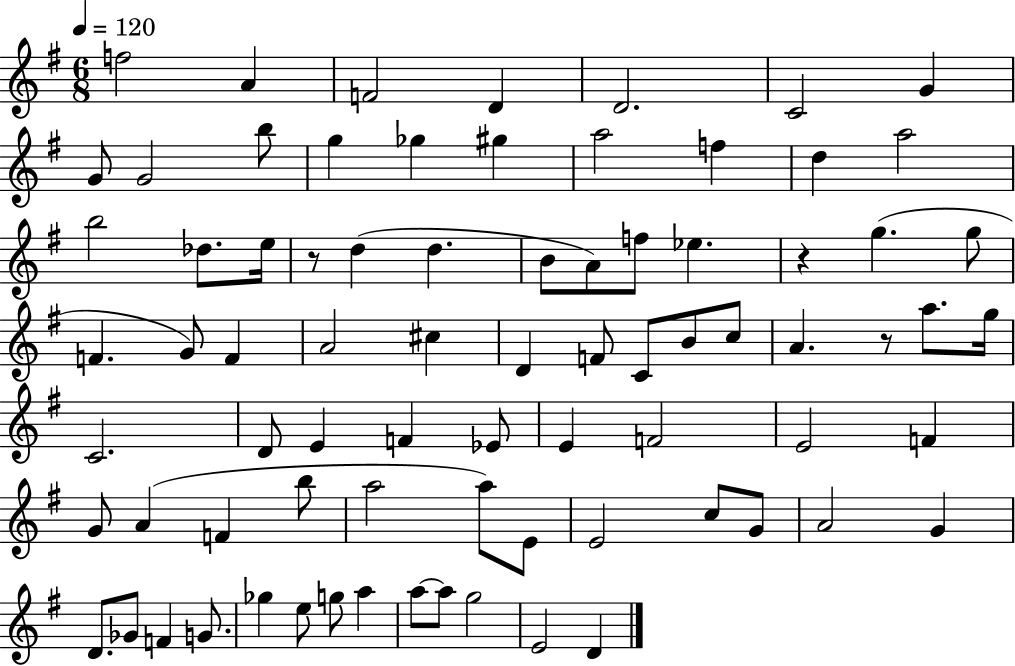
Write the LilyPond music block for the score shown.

{
  \clef treble
  \numericTimeSignature
  \time 6/8
  \key g \major
  \tempo 4 = 120
  f''2 a'4 | f'2 d'4 | d'2. | c'2 g'4 | \break g'8 g'2 b''8 | g''4 ges''4 gis''4 | a''2 f''4 | d''4 a''2 | \break b''2 des''8. e''16 | r8 d''4( d''4. | b'8 a'8) f''8 ees''4. | r4 g''4.( g''8 | \break f'4. g'8) f'4 | a'2 cis''4 | d'4 f'8 c'8 b'8 c''8 | a'4. r8 a''8. g''16 | \break c'2. | d'8 e'4 f'4 ees'8 | e'4 f'2 | e'2 f'4 | \break g'8 a'4( f'4 b''8 | a''2 a''8) e'8 | e'2 c''8 g'8 | a'2 g'4 | \break d'8. ges'8 f'4 g'8. | ges''4 e''8 g''8 a''4 | a''8~ a''8 g''2 | e'2 d'4 | \break \bar "|."
}